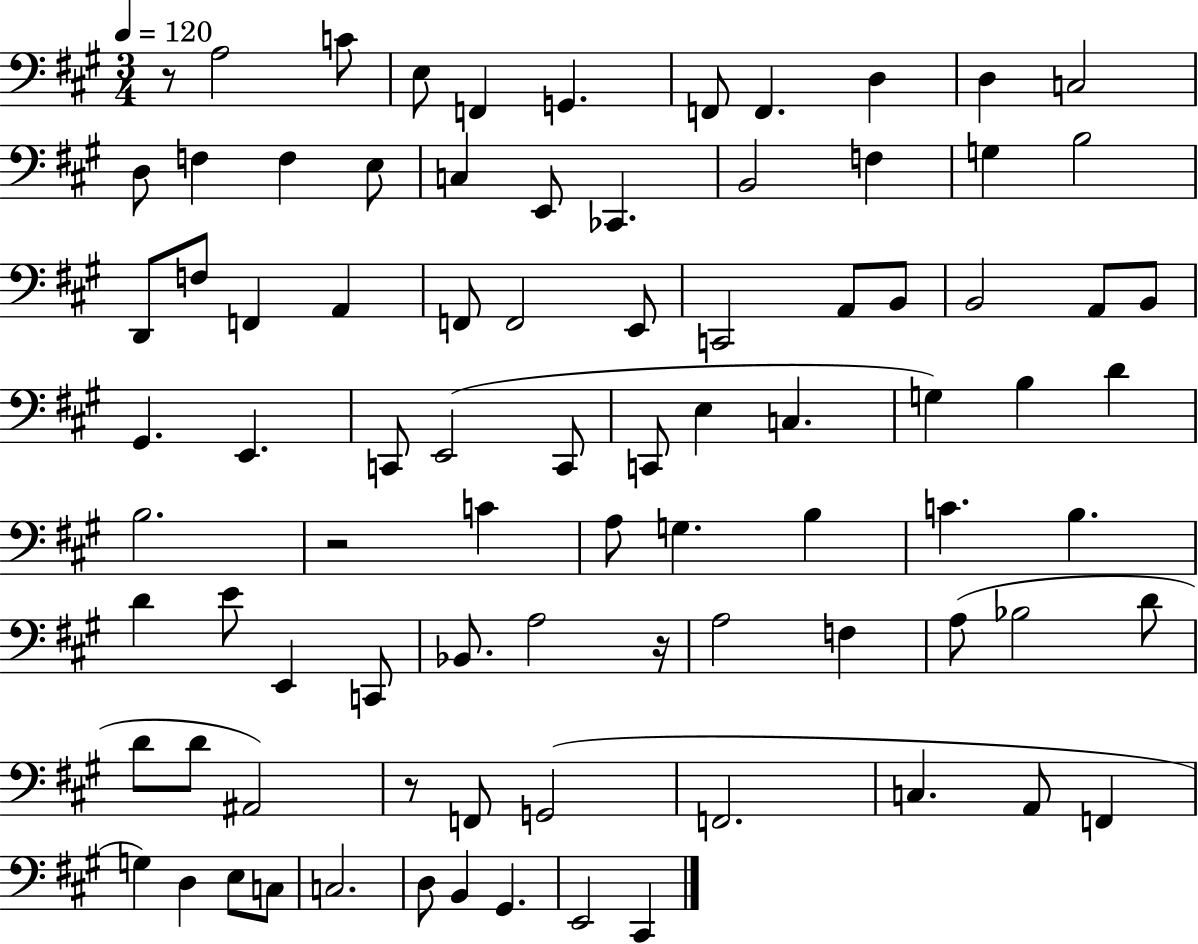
X:1
T:
M:3/4
L:1/8
Q:1/4=120
K:A clef=bass
z A,4 =C | E, =F,,2 =G,,3 | =F,, =F,,3 D,2 | D,2 =C,4 |
D, =F,2 =F,2 E, | =C,2 E,, _C,,3 | B,,4 =F,2 | =G,2 B,4 |
D,, =F, =F,,2 A,,2 | =F,, =F,,4 E,, | =C,,4 A,, B,, | B,,4 A,, B,, |
G,,3 E,,3 | =C,, (E,,4 =C,, | =C,, E,2 =C,3 | =G,2) B,2 D2 |
B,6 | z4 =C2 | A, =G,3 B,2 | =C3 B,3 |
D2 E E,,2 =C,, | _B,,3/2 A,4 z/2 | A,4 =F,2 | (A, _B,4 D |
D D ^A,,4) | z =F,, (=G,,4 | =F,,6 | =C,3 A,, =F,,2 |
=G,2) D,2 E, =C, | =C,6 | D, B,,2 G,,3 | E,,4 C,,2 |]